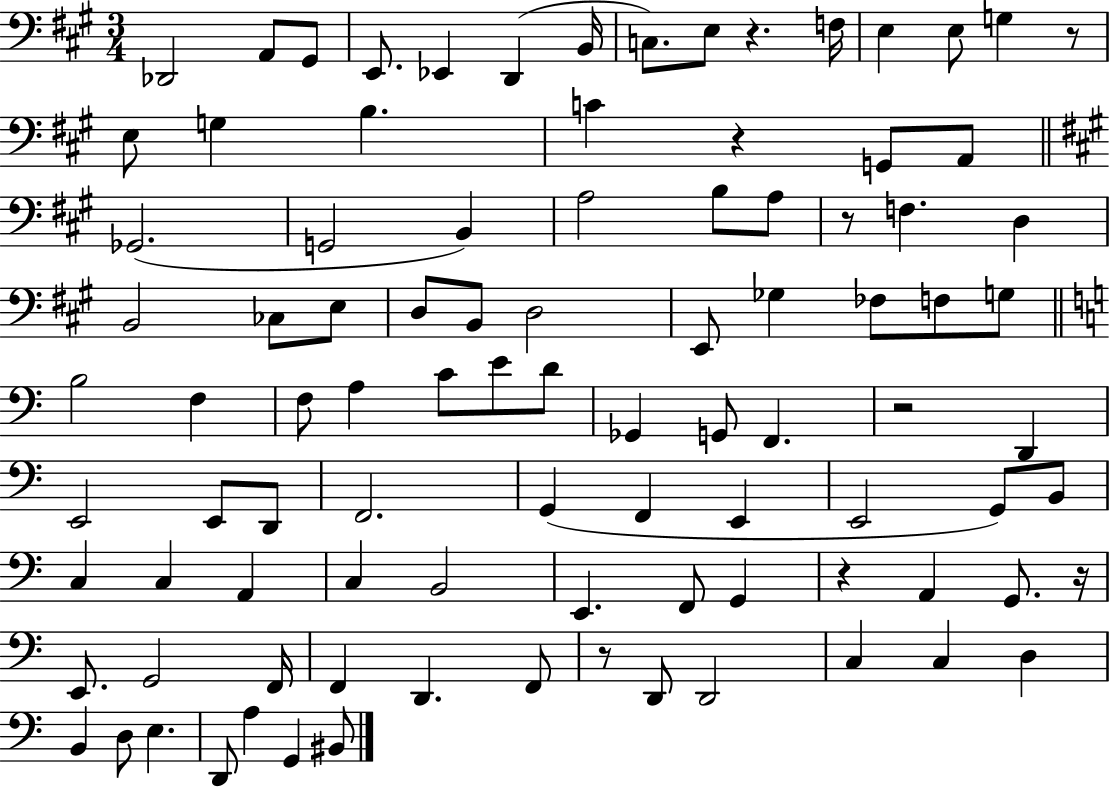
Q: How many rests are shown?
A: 8